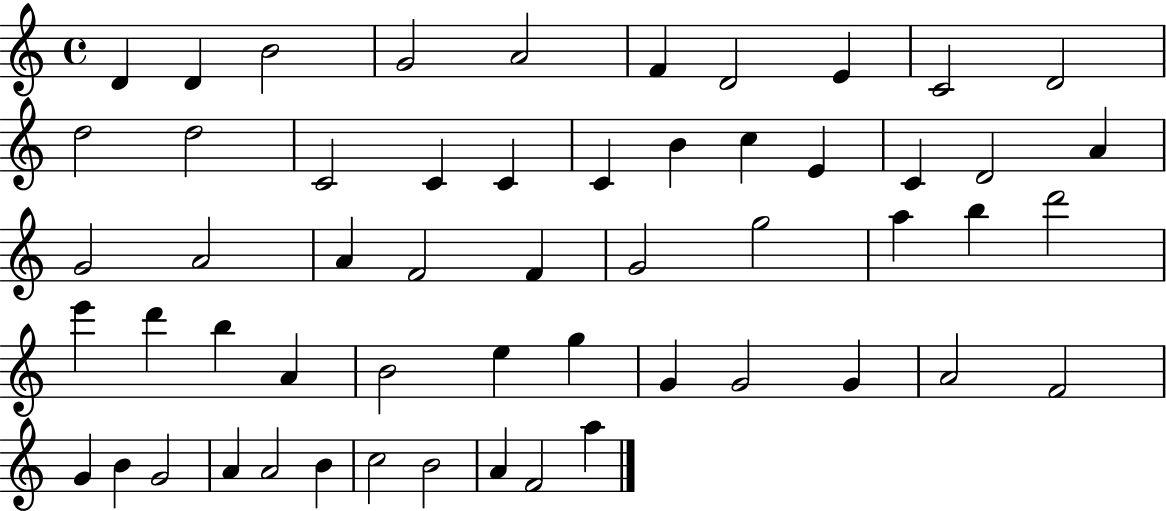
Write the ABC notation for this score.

X:1
T:
M:C
L:1/8
K:C
D2 D2 B4 | G4 A4 | F2 D4 E2 | C4 D4 |
d4 d4 | C4 C2 C2 | C2 B2 c2 E2 | C2 D4 A2 |
G4 A4 | A2 F4 F2 | G4 g4 | a2 b2 d'4 |
e'2 d'2 b2 A2 | B4 e2 g2 | G2 G4 G2 | A4 F4 |
G2 B2 G4 | A2 A4 B2 | c4 B4 | A2 F4 a2 |]